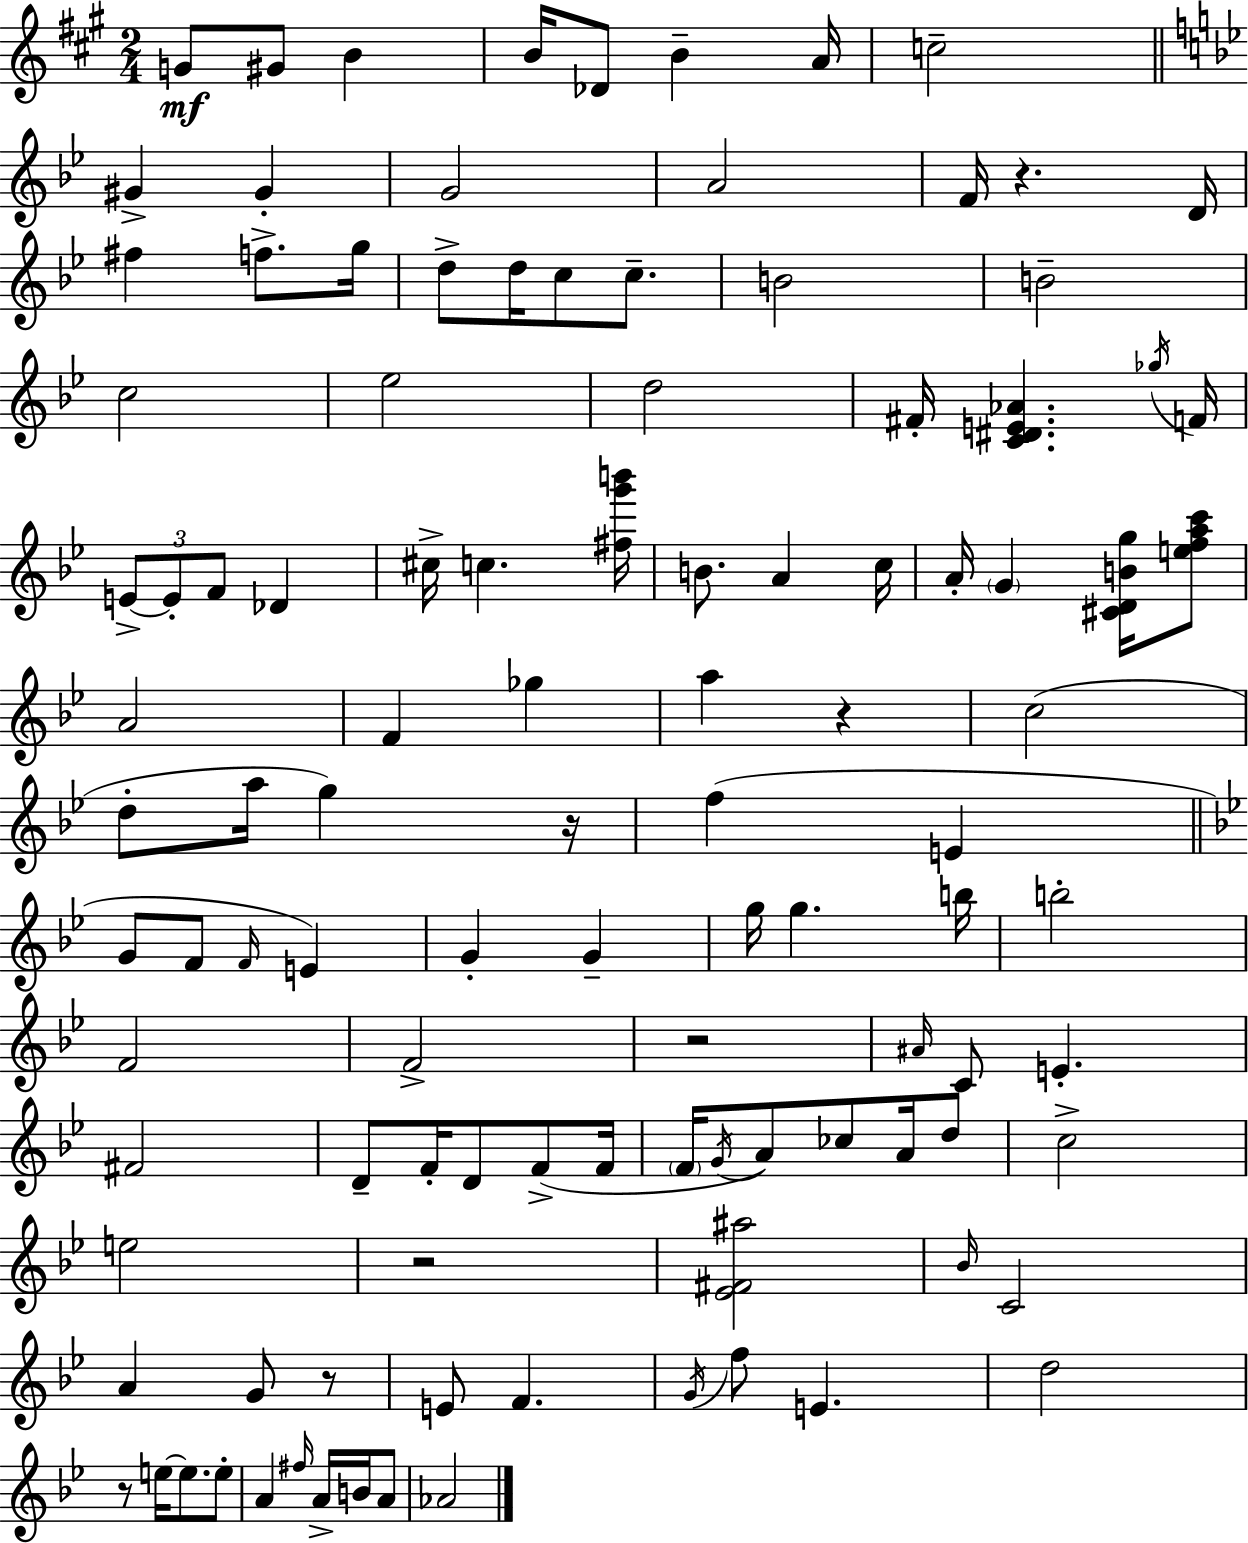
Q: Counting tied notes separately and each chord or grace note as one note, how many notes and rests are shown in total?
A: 110